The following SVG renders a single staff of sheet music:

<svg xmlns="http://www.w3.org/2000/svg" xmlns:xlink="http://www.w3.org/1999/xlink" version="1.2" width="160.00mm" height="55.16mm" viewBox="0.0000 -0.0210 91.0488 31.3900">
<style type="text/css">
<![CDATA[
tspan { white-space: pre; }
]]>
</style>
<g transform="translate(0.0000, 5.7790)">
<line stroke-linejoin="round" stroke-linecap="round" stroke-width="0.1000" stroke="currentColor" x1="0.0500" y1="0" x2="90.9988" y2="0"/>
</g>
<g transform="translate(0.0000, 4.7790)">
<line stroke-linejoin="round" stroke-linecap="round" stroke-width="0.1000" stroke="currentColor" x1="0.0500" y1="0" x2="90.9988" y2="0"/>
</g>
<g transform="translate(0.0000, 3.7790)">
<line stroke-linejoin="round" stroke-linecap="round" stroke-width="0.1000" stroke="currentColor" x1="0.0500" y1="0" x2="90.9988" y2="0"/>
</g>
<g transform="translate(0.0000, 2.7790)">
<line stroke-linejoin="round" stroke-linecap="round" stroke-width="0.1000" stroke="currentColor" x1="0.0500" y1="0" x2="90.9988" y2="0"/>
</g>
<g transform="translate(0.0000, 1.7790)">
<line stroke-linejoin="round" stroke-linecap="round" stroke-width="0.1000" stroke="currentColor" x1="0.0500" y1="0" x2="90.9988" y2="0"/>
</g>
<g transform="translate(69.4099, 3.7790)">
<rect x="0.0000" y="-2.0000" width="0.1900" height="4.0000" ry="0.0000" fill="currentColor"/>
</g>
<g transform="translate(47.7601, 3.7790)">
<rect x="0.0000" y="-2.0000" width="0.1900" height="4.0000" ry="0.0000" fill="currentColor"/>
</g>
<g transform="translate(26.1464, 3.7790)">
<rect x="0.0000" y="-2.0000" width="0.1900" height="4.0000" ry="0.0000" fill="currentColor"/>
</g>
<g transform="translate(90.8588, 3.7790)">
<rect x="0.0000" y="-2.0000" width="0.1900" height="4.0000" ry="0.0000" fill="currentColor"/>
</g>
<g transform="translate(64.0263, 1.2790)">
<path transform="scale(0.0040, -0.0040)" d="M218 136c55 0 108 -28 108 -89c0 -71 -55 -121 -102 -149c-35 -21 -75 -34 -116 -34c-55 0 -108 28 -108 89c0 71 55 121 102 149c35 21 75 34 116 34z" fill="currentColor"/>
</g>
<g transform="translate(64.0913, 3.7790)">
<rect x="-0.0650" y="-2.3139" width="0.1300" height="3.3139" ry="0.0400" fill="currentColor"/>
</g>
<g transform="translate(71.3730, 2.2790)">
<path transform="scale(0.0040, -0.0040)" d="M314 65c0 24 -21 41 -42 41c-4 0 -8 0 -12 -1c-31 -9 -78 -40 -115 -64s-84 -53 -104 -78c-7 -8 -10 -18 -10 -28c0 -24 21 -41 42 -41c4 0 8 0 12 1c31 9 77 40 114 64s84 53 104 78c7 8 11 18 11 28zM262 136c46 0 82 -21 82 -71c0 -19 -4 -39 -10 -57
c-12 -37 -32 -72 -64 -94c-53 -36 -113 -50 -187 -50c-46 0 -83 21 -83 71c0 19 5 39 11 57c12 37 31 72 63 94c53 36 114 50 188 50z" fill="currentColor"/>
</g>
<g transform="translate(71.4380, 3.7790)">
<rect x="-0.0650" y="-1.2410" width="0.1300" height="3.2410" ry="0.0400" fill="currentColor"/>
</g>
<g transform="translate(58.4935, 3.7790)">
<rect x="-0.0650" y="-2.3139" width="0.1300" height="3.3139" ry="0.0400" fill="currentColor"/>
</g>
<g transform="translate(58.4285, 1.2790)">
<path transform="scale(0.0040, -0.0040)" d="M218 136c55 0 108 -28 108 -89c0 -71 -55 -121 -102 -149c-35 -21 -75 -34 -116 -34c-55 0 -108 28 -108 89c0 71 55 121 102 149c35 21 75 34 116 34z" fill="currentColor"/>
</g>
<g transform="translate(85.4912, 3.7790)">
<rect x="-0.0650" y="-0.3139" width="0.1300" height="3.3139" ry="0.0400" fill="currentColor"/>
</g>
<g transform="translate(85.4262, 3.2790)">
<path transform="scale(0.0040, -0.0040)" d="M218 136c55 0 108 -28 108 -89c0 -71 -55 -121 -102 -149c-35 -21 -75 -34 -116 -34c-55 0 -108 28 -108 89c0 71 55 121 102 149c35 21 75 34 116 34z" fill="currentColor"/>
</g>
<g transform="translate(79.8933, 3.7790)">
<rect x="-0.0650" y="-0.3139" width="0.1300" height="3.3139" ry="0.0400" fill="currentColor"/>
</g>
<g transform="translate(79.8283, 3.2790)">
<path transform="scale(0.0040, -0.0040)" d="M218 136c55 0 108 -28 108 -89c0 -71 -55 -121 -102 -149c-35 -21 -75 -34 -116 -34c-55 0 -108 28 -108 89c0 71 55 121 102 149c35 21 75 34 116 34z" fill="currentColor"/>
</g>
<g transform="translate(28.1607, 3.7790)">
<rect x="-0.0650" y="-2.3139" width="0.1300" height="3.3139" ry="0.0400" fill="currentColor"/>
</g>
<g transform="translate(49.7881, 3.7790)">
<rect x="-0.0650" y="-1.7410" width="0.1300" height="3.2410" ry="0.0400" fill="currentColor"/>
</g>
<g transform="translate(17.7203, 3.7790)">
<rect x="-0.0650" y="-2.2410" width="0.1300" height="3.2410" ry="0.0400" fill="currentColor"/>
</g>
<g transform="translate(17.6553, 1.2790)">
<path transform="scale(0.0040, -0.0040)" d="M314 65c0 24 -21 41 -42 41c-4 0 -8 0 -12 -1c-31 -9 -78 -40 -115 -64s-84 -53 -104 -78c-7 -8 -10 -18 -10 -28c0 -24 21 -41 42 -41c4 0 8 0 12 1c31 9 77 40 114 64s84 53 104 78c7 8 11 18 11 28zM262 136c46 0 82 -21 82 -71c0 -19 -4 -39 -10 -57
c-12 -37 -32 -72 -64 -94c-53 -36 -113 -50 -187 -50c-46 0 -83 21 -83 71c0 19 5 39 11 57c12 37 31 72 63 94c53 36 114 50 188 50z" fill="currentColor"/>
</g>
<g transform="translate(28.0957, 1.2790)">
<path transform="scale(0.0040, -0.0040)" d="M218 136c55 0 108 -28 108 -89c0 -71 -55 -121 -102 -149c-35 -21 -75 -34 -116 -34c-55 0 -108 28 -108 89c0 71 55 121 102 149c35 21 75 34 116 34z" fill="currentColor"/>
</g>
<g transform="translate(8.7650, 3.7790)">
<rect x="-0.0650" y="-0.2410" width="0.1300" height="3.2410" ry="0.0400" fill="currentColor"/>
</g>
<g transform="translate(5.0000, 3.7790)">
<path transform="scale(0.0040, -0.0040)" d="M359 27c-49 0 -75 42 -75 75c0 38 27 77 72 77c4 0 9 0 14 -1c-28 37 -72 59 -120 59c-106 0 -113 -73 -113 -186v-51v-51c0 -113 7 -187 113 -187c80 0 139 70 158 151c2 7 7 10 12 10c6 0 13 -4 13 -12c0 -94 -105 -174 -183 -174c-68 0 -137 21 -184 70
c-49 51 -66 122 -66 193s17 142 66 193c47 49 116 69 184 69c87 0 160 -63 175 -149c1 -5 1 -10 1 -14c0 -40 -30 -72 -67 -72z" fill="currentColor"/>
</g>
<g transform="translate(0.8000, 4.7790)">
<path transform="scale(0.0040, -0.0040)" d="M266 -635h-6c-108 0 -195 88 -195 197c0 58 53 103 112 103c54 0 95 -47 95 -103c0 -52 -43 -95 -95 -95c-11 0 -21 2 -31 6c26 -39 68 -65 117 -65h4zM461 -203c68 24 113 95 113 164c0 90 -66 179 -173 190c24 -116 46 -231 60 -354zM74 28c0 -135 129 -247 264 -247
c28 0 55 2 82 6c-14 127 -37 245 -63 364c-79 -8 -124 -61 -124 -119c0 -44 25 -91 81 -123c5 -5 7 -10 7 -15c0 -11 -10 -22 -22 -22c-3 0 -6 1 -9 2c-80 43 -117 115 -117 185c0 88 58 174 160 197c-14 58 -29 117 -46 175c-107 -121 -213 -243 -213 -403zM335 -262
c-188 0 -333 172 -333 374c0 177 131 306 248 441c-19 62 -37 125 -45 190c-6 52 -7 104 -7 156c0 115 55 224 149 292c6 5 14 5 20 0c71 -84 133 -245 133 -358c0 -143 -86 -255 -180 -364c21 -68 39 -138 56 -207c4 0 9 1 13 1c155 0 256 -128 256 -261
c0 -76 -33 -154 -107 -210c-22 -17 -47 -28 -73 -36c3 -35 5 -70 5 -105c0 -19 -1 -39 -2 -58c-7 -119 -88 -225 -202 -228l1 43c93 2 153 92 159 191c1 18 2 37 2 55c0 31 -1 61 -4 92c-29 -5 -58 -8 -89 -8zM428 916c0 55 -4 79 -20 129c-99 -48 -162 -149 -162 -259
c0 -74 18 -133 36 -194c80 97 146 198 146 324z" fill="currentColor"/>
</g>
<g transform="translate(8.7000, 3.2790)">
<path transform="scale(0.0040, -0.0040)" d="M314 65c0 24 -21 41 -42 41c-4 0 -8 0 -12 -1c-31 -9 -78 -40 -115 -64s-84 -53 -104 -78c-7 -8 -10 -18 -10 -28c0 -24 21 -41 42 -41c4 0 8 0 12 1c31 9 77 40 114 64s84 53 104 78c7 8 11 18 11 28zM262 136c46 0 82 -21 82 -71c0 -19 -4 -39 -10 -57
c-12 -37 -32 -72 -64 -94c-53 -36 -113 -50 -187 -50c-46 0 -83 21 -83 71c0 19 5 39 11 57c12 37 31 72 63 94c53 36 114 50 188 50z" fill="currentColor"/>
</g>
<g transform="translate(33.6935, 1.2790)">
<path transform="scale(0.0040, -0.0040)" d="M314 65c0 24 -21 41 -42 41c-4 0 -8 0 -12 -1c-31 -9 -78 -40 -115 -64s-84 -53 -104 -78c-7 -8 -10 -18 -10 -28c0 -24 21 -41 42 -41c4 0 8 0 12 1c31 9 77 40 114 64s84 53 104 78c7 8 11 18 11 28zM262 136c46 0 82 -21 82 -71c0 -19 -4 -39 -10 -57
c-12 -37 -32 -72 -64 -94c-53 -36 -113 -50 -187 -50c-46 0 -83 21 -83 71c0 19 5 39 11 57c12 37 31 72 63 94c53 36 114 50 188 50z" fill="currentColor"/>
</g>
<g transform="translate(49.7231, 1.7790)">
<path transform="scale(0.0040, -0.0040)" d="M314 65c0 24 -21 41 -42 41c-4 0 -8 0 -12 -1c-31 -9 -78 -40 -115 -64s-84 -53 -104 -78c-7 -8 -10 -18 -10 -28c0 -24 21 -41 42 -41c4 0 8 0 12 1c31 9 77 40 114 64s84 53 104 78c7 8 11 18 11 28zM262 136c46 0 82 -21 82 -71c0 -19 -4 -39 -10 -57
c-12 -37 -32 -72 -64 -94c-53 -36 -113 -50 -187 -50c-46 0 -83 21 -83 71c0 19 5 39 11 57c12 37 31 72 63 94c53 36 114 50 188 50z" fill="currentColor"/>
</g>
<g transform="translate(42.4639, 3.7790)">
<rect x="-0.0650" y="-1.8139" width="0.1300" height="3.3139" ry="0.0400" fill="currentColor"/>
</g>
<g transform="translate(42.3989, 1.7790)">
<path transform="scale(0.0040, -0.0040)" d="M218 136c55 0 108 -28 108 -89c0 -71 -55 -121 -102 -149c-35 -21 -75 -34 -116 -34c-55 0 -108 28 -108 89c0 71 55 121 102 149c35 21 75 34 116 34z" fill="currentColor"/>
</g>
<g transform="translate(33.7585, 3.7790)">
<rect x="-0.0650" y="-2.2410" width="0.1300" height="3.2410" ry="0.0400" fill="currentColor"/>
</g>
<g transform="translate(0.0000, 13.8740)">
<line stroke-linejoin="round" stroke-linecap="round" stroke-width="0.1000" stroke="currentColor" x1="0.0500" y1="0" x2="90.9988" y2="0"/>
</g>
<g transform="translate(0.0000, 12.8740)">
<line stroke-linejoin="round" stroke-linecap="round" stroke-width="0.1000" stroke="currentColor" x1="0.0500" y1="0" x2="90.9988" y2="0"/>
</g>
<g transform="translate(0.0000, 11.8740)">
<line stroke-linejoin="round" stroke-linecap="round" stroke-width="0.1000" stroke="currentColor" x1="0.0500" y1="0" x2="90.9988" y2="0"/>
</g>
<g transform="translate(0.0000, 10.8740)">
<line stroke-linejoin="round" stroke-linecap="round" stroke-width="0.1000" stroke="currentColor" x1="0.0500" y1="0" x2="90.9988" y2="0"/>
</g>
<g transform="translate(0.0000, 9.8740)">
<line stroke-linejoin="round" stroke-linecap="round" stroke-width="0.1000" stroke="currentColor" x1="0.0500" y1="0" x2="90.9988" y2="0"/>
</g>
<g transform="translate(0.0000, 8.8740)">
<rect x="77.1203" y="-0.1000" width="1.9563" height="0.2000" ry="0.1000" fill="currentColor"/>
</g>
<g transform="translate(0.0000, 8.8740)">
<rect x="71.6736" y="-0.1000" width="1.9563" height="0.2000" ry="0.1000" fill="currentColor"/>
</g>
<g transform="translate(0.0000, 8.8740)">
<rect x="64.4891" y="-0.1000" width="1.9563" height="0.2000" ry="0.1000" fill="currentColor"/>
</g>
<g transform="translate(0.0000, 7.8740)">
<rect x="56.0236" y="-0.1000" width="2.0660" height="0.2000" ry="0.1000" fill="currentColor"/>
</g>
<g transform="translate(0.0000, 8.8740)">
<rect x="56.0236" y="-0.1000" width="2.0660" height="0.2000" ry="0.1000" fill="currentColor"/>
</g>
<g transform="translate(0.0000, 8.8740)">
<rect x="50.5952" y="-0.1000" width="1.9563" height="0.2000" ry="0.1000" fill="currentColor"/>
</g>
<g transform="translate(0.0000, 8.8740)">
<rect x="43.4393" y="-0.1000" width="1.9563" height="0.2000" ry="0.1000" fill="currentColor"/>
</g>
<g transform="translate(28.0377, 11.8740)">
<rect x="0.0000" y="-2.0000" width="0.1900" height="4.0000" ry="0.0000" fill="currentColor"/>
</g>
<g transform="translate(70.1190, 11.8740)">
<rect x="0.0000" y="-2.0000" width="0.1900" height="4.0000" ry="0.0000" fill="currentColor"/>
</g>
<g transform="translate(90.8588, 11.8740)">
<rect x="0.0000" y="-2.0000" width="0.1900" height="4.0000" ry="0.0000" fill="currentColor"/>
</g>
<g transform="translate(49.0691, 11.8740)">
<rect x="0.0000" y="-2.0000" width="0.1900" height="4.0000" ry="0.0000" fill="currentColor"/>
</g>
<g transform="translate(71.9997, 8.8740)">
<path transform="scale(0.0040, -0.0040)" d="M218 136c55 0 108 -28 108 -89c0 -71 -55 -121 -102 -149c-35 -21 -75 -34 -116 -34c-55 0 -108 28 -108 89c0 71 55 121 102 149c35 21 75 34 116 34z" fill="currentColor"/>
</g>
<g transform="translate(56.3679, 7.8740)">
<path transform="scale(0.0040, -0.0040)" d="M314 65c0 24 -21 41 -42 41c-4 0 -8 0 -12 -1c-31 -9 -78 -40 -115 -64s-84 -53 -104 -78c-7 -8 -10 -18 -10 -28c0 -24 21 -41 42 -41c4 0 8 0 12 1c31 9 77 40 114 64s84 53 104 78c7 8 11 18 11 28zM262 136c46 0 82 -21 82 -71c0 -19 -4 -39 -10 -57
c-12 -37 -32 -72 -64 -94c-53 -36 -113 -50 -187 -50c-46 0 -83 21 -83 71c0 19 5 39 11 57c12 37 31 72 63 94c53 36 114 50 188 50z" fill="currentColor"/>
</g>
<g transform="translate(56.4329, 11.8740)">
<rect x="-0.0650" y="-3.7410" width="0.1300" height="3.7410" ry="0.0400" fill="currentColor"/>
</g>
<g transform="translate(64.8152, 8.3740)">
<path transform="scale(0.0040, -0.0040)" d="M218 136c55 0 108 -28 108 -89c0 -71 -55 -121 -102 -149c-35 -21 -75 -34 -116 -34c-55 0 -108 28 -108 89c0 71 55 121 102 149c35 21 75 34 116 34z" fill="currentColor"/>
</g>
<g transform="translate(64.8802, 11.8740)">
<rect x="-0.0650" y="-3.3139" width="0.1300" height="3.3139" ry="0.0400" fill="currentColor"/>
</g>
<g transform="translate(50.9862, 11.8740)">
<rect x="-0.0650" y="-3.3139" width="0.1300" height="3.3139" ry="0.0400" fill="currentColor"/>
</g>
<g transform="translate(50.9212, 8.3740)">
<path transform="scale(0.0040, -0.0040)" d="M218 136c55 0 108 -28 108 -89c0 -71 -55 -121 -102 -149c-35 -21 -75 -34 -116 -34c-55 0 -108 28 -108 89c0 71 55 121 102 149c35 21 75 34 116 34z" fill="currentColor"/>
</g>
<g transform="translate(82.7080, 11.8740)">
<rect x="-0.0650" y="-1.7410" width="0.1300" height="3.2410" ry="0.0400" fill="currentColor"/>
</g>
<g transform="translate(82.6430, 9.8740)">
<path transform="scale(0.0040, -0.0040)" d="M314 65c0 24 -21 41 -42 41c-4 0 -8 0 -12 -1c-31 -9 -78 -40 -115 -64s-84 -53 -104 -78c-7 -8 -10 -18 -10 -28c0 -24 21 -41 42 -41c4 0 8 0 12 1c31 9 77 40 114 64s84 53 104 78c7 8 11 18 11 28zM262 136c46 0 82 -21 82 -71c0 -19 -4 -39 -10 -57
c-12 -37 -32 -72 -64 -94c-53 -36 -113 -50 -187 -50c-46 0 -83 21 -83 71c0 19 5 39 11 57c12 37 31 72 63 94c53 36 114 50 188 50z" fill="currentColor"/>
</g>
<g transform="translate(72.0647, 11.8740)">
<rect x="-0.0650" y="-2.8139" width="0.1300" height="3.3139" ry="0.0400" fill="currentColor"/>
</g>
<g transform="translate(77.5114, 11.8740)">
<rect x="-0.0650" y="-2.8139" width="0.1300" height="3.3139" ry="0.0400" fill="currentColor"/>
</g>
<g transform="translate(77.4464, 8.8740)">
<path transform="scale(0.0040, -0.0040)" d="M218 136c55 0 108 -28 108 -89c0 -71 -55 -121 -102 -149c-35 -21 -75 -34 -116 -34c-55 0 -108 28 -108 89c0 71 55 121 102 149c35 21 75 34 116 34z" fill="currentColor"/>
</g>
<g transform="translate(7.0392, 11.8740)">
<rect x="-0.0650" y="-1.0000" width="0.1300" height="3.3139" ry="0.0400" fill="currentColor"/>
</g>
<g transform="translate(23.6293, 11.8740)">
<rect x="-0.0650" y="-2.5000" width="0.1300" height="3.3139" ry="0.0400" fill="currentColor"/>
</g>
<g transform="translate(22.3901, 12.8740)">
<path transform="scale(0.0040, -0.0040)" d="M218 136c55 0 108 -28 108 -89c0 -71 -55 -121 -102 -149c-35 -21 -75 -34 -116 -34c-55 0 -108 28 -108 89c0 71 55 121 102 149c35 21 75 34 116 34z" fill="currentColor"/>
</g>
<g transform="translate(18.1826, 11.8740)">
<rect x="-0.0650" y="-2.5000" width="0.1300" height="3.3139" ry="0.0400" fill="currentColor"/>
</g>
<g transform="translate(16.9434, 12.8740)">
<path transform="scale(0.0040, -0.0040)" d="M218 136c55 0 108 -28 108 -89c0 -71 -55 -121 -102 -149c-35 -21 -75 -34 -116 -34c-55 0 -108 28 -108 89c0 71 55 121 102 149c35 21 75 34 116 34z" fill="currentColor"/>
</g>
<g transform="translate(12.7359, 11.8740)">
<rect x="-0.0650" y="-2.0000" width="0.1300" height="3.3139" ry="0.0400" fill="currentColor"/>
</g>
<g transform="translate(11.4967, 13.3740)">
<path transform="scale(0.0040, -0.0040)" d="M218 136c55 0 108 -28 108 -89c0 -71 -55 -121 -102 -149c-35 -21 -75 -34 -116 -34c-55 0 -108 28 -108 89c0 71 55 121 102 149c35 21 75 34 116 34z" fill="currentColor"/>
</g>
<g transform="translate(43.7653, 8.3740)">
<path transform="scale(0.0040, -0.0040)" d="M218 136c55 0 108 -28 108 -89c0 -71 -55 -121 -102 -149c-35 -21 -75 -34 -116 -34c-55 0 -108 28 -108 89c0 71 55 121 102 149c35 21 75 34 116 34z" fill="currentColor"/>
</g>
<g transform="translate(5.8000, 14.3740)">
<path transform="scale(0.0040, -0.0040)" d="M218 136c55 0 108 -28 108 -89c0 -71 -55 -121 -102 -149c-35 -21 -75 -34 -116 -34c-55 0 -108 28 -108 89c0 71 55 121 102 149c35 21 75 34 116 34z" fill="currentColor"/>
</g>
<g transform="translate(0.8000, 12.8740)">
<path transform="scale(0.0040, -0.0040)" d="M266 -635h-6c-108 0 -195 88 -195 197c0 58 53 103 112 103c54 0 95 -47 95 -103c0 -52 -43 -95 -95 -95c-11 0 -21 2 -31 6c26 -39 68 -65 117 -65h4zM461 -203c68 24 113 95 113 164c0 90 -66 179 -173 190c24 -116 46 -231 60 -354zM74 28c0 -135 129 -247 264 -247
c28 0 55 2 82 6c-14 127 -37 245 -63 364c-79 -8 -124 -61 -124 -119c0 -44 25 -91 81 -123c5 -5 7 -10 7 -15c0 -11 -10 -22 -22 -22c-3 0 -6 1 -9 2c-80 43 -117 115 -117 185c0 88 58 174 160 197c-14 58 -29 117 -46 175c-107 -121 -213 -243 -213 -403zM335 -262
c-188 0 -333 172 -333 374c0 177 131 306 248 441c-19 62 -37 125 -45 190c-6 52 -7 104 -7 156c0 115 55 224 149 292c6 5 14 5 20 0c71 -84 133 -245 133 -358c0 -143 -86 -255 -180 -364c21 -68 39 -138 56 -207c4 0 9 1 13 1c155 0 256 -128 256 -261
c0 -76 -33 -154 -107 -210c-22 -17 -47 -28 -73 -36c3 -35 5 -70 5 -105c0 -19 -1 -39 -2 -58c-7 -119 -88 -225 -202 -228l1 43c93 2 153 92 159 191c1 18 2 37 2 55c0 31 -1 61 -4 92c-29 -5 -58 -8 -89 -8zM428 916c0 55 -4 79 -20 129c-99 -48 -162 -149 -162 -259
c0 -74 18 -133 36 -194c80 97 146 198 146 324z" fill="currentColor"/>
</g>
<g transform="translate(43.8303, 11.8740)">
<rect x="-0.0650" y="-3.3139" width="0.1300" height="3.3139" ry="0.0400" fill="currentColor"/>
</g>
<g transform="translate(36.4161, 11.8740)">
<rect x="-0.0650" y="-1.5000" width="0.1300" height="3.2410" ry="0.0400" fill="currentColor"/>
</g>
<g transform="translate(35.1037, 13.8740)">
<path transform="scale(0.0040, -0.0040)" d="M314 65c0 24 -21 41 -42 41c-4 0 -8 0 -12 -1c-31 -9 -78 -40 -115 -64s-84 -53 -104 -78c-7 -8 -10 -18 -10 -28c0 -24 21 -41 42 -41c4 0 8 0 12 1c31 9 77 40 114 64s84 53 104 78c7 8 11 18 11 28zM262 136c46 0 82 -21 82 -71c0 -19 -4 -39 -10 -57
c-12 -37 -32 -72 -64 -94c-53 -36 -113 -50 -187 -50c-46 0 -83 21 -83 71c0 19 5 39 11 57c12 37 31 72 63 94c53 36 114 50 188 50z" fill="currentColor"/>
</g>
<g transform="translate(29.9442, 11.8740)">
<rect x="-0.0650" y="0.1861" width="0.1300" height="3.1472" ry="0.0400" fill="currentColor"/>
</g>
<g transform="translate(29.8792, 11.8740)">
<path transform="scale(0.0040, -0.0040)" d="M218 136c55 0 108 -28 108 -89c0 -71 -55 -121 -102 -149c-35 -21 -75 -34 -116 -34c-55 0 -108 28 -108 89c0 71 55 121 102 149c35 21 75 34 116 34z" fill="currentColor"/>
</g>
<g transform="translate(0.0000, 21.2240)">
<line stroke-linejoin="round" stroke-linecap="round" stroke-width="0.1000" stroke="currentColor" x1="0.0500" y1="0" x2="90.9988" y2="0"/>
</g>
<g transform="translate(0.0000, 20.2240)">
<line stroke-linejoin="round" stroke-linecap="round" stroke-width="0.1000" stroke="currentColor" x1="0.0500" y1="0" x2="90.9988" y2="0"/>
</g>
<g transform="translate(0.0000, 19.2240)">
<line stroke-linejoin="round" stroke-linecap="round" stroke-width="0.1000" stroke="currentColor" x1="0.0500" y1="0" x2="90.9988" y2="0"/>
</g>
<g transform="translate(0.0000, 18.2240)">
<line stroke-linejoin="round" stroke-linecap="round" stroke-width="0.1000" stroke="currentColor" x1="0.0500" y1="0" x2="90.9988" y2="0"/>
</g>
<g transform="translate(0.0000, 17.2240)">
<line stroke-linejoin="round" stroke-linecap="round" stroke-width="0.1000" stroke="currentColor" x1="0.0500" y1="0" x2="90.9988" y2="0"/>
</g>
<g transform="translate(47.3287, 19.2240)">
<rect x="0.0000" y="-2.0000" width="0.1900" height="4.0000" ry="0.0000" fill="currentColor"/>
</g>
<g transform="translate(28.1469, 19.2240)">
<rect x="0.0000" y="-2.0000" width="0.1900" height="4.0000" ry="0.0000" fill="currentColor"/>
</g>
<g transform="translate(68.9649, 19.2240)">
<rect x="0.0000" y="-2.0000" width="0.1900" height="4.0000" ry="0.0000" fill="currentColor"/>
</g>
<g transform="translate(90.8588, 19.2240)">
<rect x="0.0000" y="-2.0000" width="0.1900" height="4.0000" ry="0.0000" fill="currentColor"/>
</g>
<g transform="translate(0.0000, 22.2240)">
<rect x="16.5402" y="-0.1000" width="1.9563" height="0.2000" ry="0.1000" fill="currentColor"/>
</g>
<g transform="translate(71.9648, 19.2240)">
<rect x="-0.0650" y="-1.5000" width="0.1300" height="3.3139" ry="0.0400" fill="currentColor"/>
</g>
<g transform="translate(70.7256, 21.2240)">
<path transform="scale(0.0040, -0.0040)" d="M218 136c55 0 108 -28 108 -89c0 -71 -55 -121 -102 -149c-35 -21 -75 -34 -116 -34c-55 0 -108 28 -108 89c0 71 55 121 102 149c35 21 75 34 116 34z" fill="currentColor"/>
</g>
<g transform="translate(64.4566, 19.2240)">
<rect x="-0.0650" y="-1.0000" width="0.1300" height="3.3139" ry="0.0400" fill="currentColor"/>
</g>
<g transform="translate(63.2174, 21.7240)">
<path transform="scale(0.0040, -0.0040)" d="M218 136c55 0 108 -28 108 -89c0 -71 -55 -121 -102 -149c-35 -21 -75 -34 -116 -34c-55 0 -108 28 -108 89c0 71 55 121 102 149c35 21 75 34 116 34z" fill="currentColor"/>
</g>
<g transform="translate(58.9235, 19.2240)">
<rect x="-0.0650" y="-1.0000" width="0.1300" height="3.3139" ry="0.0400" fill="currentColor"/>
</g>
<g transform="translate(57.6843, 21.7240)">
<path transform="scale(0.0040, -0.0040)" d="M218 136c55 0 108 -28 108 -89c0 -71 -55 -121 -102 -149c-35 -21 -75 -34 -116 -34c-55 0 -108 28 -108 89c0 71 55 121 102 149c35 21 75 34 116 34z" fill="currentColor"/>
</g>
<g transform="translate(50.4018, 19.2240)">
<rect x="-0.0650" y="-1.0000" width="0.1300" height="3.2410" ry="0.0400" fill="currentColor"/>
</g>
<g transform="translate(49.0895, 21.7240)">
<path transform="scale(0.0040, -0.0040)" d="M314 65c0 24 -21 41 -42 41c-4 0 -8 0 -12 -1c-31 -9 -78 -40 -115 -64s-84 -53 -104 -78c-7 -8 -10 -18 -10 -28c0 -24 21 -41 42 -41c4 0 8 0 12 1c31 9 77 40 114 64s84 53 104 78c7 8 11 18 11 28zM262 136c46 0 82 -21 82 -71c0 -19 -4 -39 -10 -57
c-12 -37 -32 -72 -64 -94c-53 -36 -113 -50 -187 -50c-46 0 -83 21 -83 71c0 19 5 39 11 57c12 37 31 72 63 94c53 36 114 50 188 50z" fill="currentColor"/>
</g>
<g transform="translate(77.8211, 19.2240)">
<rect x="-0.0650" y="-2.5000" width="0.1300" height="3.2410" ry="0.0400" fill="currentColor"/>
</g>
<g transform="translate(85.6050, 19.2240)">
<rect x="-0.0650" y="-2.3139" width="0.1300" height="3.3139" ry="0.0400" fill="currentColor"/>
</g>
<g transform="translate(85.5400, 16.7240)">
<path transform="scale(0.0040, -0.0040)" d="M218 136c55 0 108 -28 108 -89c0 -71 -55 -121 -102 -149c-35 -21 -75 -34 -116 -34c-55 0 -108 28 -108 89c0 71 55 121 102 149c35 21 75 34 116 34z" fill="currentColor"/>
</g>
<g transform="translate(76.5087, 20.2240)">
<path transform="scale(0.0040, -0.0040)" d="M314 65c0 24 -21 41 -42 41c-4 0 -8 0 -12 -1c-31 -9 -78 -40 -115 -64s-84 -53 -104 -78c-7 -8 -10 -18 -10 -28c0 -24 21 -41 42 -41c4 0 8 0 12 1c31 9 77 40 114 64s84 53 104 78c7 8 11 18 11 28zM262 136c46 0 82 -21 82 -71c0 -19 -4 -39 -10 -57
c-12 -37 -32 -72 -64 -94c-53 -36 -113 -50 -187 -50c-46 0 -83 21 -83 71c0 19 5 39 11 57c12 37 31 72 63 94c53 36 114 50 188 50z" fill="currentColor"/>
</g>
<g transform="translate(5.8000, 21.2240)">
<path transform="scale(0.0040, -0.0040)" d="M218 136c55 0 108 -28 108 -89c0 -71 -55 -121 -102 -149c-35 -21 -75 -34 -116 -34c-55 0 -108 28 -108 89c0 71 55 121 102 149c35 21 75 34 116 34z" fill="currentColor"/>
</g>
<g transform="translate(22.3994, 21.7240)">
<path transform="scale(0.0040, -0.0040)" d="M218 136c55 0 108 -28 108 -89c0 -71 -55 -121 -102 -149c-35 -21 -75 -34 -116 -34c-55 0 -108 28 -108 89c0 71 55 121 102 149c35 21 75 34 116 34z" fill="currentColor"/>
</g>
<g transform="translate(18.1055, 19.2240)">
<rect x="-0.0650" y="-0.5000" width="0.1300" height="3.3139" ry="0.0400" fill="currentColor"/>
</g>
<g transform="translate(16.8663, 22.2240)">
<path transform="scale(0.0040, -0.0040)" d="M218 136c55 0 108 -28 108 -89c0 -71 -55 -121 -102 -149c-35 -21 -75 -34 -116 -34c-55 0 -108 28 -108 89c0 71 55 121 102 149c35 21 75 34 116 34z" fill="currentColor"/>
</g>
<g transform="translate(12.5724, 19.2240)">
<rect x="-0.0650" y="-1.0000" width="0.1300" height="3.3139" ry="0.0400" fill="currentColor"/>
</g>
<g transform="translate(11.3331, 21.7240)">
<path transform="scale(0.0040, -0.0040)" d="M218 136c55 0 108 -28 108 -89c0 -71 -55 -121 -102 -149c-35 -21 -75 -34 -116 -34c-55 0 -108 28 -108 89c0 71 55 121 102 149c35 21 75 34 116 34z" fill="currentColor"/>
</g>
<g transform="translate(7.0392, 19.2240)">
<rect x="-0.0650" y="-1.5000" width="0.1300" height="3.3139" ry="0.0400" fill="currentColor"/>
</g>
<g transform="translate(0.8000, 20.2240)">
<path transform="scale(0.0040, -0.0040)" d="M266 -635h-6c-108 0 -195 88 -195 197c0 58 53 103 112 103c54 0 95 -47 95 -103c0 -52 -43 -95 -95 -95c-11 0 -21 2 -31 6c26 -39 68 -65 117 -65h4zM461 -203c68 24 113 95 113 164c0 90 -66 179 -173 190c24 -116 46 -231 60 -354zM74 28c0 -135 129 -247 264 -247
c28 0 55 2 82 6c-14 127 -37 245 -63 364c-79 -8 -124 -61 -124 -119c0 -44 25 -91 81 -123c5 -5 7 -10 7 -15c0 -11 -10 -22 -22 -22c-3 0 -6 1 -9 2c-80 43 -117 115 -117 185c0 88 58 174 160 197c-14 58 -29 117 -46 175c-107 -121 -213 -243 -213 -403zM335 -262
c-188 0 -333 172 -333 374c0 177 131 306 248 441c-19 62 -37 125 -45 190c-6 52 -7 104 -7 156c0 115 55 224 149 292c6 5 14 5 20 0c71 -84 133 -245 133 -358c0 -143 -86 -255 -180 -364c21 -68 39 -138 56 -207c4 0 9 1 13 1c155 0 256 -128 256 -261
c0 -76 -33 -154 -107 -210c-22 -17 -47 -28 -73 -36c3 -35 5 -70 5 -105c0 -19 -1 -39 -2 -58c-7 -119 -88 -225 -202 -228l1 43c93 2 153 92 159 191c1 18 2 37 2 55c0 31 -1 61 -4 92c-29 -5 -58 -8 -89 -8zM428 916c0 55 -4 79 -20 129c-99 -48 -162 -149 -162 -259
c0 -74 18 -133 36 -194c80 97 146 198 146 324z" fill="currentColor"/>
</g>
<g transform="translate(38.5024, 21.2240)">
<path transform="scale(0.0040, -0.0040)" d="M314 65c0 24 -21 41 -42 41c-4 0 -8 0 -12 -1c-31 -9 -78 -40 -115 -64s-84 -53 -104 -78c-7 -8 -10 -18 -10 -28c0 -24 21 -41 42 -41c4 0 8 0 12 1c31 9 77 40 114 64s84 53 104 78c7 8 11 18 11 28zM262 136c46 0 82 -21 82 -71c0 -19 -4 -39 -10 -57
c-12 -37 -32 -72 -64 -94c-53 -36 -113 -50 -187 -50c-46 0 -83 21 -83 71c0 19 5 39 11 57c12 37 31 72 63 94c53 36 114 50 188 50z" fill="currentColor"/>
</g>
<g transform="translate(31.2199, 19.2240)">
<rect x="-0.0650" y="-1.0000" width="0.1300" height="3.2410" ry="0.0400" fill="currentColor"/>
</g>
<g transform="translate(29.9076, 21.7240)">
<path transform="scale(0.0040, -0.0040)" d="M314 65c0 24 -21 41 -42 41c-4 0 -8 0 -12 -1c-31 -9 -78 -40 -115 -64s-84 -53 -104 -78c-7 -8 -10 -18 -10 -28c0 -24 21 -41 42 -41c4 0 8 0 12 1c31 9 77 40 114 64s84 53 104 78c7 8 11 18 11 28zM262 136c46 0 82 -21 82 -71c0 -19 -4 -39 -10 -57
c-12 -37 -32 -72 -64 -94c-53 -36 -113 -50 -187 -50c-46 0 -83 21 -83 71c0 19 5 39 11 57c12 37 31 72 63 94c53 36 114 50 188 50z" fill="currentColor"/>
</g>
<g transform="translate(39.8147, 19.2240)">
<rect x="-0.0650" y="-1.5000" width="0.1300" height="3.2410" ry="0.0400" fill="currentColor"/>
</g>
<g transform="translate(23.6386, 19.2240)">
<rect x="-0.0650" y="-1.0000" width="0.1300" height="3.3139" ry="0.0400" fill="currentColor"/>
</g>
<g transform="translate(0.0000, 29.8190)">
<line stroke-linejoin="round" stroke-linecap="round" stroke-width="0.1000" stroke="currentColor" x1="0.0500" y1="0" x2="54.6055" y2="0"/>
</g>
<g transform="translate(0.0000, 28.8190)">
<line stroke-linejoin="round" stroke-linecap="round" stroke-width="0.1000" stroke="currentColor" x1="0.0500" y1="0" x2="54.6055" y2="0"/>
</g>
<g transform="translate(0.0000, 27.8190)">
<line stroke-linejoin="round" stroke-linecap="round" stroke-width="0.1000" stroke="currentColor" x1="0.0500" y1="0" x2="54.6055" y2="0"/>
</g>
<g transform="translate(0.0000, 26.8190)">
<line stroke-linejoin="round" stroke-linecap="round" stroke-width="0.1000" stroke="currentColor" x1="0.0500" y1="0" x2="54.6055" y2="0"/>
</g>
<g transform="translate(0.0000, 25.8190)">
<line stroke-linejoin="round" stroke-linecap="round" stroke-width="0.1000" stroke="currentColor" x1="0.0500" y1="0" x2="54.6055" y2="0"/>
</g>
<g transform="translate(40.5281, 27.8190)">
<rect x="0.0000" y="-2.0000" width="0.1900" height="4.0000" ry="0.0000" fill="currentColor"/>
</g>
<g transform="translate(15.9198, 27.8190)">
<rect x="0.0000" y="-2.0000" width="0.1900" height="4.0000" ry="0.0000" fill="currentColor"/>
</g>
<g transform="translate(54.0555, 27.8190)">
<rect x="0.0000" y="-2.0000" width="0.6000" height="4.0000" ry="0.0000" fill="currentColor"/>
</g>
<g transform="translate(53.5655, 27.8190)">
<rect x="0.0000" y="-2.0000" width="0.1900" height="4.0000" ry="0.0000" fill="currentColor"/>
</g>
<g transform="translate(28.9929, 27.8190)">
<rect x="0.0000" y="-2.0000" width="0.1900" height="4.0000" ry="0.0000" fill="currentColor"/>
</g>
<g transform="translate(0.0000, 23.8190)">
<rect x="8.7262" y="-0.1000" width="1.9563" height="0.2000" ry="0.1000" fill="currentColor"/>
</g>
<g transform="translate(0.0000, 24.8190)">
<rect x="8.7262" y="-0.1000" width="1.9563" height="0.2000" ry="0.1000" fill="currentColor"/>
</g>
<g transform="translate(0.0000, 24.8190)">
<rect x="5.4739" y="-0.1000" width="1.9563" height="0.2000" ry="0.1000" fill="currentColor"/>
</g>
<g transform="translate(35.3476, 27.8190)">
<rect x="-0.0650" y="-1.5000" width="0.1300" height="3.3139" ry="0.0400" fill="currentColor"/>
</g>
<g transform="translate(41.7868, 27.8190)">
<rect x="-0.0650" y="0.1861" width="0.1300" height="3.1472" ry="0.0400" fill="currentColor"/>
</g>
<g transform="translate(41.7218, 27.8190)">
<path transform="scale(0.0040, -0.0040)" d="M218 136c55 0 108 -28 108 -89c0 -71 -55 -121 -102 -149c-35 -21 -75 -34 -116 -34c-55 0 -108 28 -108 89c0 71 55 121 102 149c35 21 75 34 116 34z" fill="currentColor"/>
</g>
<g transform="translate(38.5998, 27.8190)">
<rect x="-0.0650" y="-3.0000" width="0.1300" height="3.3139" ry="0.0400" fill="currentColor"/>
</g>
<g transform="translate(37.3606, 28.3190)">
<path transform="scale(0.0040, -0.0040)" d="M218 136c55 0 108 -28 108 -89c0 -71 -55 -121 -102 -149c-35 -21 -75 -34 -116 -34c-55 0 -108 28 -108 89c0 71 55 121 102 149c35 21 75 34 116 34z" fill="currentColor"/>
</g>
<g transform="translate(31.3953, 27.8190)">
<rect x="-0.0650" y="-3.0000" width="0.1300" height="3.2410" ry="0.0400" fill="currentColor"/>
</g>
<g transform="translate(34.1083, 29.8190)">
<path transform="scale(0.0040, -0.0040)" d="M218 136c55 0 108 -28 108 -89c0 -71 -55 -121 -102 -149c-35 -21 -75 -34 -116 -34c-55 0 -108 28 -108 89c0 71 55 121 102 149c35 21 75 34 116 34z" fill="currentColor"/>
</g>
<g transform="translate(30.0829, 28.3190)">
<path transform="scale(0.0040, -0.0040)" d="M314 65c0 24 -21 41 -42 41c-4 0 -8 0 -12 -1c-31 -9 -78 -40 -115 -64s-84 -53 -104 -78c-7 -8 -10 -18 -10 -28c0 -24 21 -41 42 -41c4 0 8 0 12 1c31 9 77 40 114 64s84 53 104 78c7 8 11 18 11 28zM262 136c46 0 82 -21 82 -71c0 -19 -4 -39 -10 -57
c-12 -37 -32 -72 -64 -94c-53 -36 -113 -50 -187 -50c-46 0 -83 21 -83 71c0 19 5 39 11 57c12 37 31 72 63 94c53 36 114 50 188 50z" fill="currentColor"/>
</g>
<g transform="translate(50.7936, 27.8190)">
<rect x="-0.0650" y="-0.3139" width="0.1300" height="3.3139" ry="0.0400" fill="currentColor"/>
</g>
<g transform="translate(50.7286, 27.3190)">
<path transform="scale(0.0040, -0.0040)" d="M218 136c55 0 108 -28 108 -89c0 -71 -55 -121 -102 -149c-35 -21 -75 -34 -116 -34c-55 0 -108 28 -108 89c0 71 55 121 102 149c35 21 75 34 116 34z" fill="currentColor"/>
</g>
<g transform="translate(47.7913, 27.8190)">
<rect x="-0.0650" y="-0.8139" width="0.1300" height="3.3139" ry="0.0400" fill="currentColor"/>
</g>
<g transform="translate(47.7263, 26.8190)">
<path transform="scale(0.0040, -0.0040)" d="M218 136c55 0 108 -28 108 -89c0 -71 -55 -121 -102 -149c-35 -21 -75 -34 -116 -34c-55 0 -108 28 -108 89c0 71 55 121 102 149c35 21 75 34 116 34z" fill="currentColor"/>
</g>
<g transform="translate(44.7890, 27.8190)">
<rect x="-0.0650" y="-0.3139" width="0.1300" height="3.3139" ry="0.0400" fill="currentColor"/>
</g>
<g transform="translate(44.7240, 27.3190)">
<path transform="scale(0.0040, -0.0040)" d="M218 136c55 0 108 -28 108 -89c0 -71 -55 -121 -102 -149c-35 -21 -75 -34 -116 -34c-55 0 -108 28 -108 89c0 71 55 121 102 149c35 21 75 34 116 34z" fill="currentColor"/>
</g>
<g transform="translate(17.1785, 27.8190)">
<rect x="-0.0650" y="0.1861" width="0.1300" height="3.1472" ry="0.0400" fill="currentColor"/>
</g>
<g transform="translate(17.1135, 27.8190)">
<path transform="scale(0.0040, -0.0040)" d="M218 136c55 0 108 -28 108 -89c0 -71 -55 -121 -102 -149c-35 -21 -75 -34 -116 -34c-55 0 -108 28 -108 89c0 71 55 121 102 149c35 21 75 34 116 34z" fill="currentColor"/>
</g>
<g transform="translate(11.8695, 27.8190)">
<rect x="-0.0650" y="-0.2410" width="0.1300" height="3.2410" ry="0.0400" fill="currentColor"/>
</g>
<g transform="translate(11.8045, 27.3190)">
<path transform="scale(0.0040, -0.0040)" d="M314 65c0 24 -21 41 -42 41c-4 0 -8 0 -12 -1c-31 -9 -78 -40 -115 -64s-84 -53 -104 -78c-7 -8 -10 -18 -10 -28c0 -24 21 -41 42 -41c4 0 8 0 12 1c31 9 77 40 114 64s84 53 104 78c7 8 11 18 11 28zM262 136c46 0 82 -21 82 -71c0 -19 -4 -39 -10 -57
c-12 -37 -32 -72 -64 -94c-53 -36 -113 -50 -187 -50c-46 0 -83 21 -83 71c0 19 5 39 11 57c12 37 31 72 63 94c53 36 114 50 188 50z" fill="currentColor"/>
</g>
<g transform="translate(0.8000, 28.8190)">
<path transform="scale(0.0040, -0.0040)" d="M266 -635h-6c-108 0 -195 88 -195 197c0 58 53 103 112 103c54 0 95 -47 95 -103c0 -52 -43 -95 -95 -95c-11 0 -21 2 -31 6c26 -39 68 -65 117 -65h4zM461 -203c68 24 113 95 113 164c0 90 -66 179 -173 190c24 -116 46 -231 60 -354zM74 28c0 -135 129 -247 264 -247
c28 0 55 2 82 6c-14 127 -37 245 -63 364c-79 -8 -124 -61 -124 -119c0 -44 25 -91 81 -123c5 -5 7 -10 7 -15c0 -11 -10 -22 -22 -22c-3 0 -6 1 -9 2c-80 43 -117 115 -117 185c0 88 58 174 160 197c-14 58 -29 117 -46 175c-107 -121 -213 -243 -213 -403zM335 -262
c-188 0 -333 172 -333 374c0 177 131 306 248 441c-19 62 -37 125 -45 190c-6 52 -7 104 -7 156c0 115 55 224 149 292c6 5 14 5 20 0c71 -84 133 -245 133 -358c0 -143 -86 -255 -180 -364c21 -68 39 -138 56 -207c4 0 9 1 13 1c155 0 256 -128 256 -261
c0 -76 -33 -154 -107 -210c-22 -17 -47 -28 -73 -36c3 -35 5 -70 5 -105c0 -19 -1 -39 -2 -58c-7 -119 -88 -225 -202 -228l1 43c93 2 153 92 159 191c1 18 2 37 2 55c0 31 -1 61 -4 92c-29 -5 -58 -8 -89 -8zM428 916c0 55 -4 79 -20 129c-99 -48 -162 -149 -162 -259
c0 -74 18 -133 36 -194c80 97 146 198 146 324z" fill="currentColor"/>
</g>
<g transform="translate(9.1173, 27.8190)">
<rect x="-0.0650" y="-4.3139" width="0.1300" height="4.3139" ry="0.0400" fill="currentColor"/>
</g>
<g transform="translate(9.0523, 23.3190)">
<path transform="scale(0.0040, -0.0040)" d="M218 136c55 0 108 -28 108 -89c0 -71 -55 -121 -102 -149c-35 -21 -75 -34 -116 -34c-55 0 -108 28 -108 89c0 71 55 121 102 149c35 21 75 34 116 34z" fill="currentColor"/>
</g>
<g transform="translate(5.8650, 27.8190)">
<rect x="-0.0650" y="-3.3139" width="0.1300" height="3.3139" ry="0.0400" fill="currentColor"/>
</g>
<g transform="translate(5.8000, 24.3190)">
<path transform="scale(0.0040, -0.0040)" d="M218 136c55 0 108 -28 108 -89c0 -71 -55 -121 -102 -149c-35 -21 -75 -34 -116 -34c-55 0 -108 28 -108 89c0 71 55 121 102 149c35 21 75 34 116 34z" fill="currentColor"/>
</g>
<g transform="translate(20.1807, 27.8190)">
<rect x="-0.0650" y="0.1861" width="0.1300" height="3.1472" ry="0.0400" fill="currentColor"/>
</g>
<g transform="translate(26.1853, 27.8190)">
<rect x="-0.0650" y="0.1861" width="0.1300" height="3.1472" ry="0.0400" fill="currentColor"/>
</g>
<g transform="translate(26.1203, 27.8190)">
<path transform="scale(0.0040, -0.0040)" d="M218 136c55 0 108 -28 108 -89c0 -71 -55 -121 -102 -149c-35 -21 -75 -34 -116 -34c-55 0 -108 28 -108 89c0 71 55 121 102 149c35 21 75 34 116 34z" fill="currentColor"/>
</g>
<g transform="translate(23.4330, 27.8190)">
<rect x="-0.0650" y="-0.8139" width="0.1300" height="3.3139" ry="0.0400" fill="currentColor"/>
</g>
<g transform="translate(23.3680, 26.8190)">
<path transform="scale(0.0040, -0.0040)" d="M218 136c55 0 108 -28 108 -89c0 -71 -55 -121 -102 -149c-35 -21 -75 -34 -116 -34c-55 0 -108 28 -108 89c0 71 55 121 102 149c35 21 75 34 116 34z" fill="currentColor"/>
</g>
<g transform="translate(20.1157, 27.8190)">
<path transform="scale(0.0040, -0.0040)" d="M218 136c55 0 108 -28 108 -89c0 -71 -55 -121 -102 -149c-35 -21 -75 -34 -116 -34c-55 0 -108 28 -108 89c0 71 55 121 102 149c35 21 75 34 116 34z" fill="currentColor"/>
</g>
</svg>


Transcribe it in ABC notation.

X:1
T:
M:C
L:1/8
K:C
c4 g4 | g2 g4 f2 | f4 g2 g2 | e4 c2 c2 |
D2 F2 G2 G2 | B2 E4 b2 | b2 c'4 b2 | a2 a2 f4 |
E2 D2 C2 D2 | D4 E4 | D4 D2 D2 | E2 G4 g2 |
b2 d'2 c4 | B2 B2 d2 B2 | A4 E2 A2 | B2 c2 d2 c2 |]